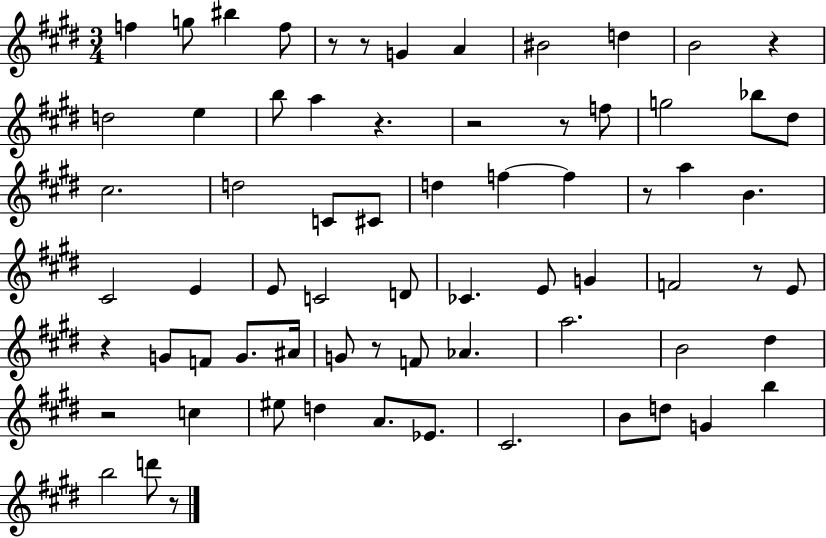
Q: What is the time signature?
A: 3/4